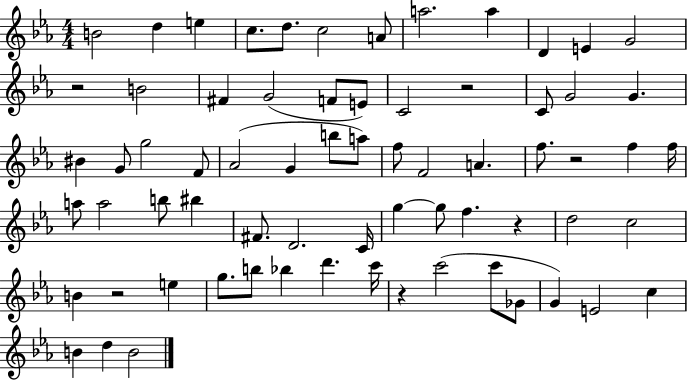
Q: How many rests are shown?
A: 6